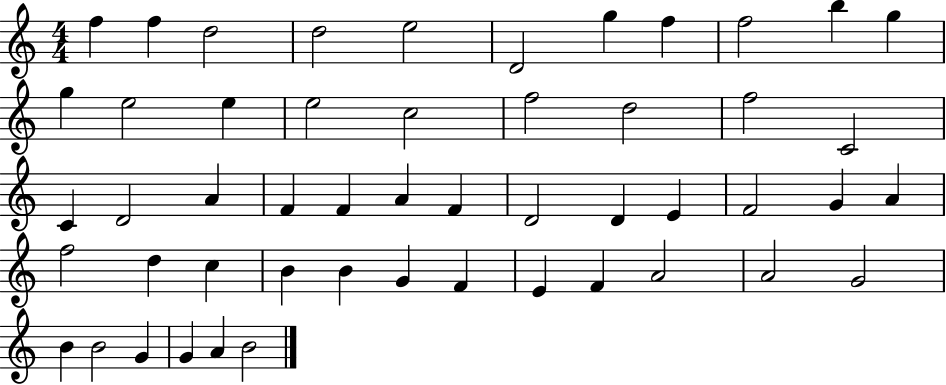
F5/q F5/q D5/h D5/h E5/h D4/h G5/q F5/q F5/h B5/q G5/q G5/q E5/h E5/q E5/h C5/h F5/h D5/h F5/h C4/h C4/q D4/h A4/q F4/q F4/q A4/q F4/q D4/h D4/q E4/q F4/h G4/q A4/q F5/h D5/q C5/q B4/q B4/q G4/q F4/q E4/q F4/q A4/h A4/h G4/h B4/q B4/h G4/q G4/q A4/q B4/h